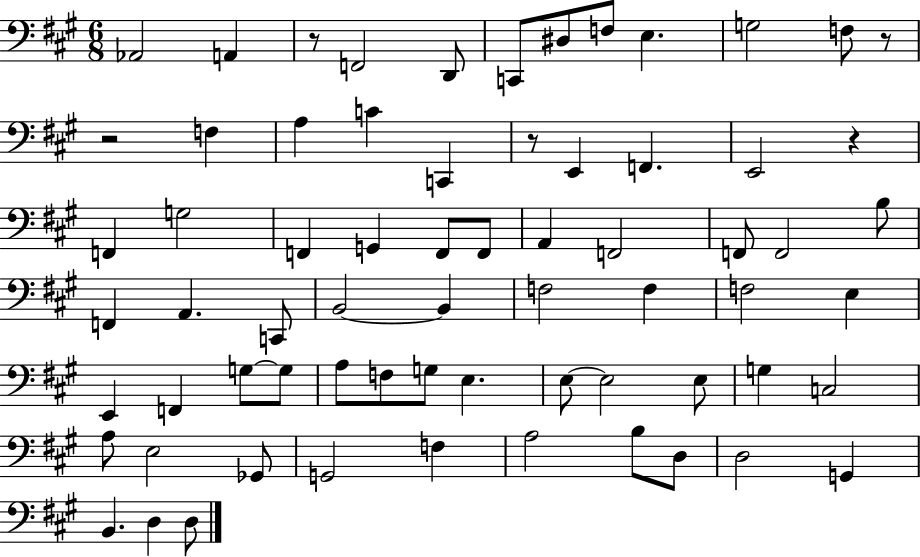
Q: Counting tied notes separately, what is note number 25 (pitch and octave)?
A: F2